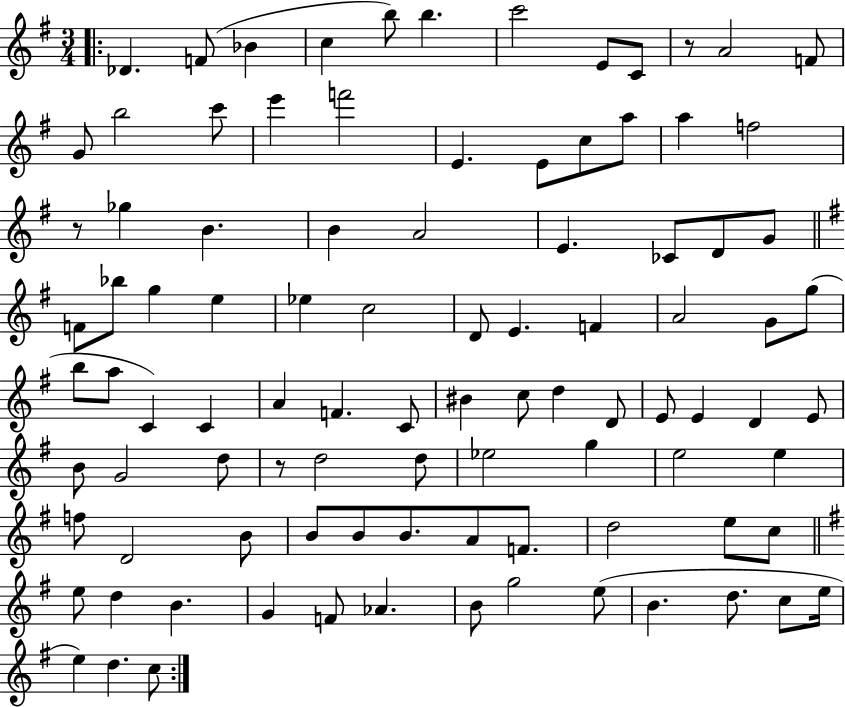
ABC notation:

X:1
T:
M:3/4
L:1/8
K:G
|: _D3 (=F _B2 | c2 b) b3 | c'4 E C | z A4 =F |
G b4 c' | e'2 =f'4 | E3 E c a | a2 =f4 |
z _g2 B3 | B2 A4 | E3 _C D G ||
K:G
=F _b g2 e2 | _e2 c4 | D E3 =F2 | A4 G (g |
b a C2) C2 | A2 =F3 C | ^B2 c d2 D | E E2 D2 E |
B G4 d | z d4 d | _e4 g2 | e4 e2 |
=f D4 B | B B B3/2 A =F3/2 | d4 e c ||
K:G
e d2 B3 | G2 =F _A3 | B g4 (e | B3 d3/2 c e/2 |
e2) d3 c :|